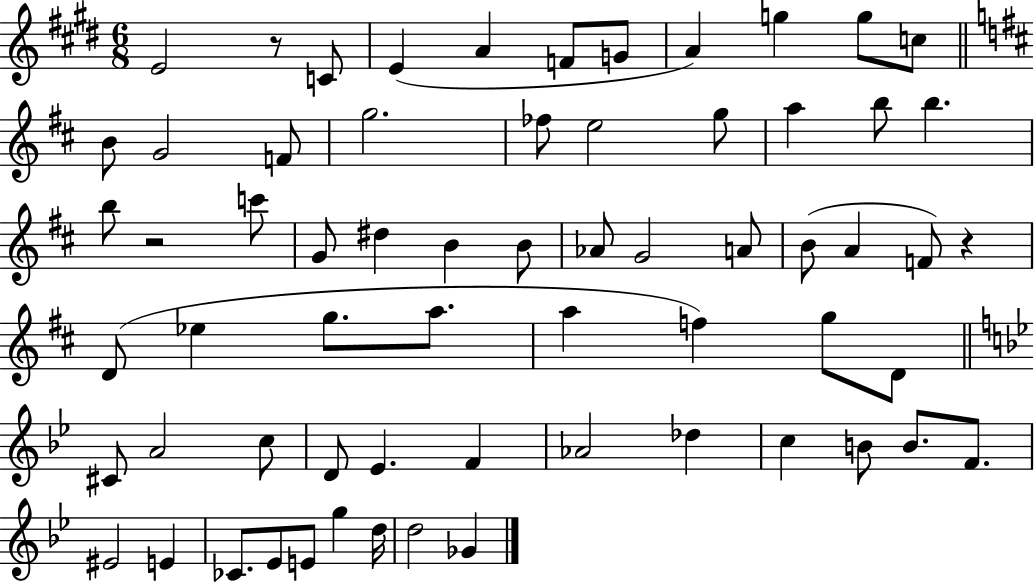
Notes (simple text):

E4/h R/e C4/e E4/q A4/q F4/e G4/e A4/q G5/q G5/e C5/e B4/e G4/h F4/e G5/h. Fb5/e E5/h G5/e A5/q B5/e B5/q. B5/e R/h C6/e G4/e D#5/q B4/q B4/e Ab4/e G4/h A4/e B4/e A4/q F4/e R/q D4/e Eb5/q G5/e. A5/e. A5/q F5/q G5/e D4/e C#4/e A4/h C5/e D4/e Eb4/q. F4/q Ab4/h Db5/q C5/q B4/e B4/e. F4/e. E#4/h E4/q Cb4/e. Eb4/e E4/e G5/q D5/s D5/h Gb4/q